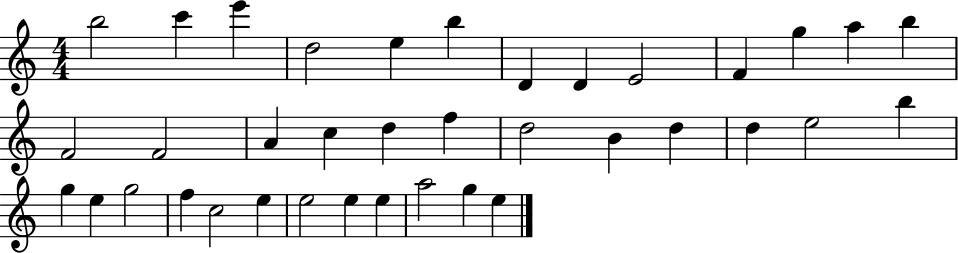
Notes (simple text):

B5/h C6/q E6/q D5/h E5/q B5/q D4/q D4/q E4/h F4/q G5/q A5/q B5/q F4/h F4/h A4/q C5/q D5/q F5/q D5/h B4/q D5/q D5/q E5/h B5/q G5/q E5/q G5/h F5/q C5/h E5/q E5/h E5/q E5/q A5/h G5/q E5/q